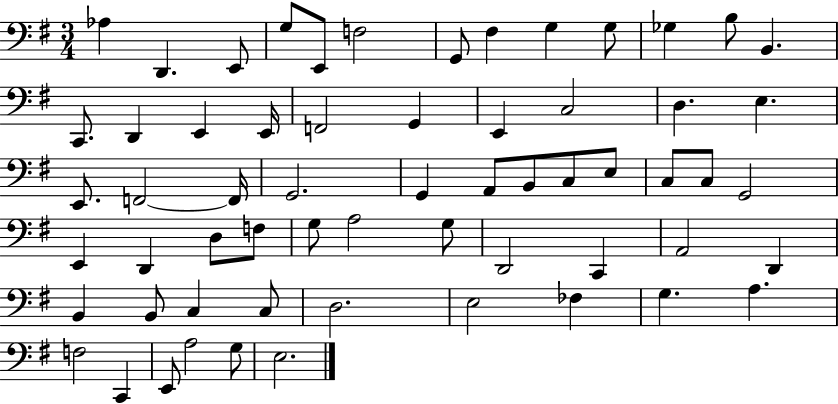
Ab3/q D2/q. E2/e G3/e E2/e F3/h G2/e F#3/q G3/q G3/e Gb3/q B3/e B2/q. C2/e. D2/q E2/q E2/s F2/h G2/q E2/q C3/h D3/q. E3/q. E2/e. F2/h F2/s G2/h. G2/q A2/e B2/e C3/e E3/e C3/e C3/e G2/h E2/q D2/q D3/e F3/e G3/e A3/h G3/e D2/h C2/q A2/h D2/q B2/q B2/e C3/q C3/e D3/h. E3/h Fb3/q G3/q. A3/q. F3/h C2/q E2/e A3/h G3/e E3/h.